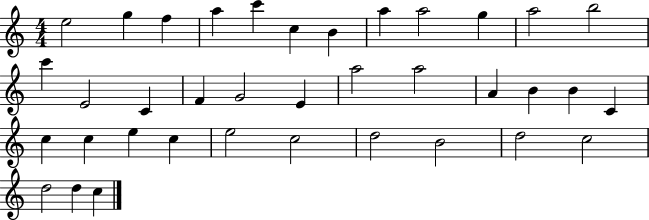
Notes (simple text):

E5/h G5/q F5/q A5/q C6/q C5/q B4/q A5/q A5/h G5/q A5/h B5/h C6/q E4/h C4/q F4/q G4/h E4/q A5/h A5/h A4/q B4/q B4/q C4/q C5/q C5/q E5/q C5/q E5/h C5/h D5/h B4/h D5/h C5/h D5/h D5/q C5/q